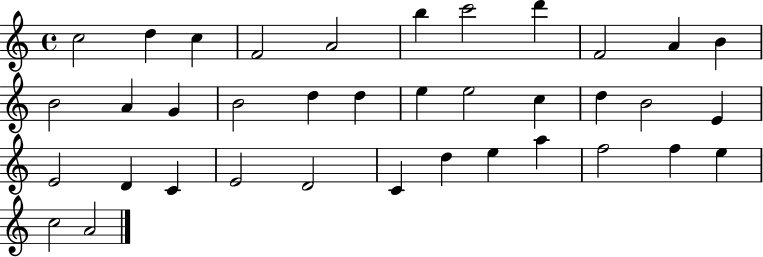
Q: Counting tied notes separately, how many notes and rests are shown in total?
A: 37